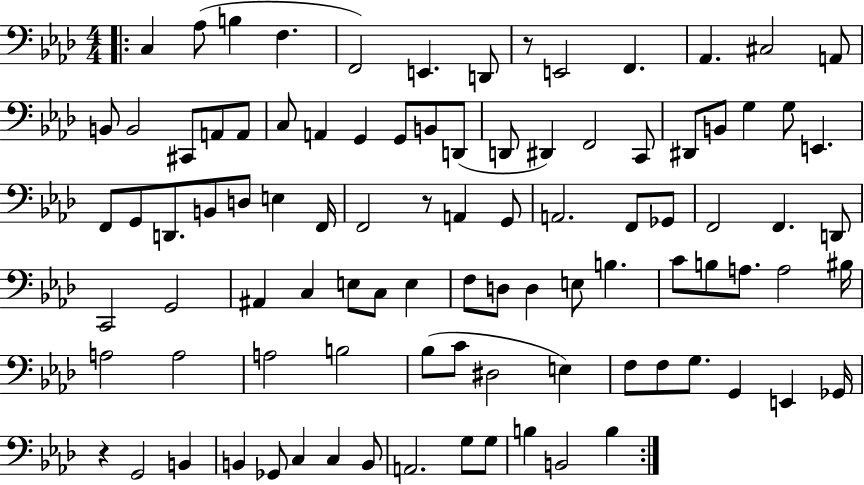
X:1
T:
M:4/4
L:1/8
K:Ab clef=bass
|: C,2 (A, =B,2 F,3 | F,,4) =E,,3 =D,, | z =E,,4 F,,3 | A,,3 ^C,4 =A,, |
=B,, =B,,4 ^C,, =A,, =A,, | C, =A,,2 G,,2 G,, =B,, (=D,, | =D,, ^D,,2) F,,4 C,, | ^D,, =B,, G,2 G, =E,,3 |
F,, G,, =D,,3/2 =B,, =D, =E,2 F,,/2 | F,,4 z =A,,2 G,, | =A,,6 F,, _G,, | F,,4 F,,3 =D,, |
C,,4 G,,4 | ^A,,2 C,2 =E, C, =E,2 | F, =D, =D,2 =E, =B,3 | C =B, =A,3/2 =A,4 ^B,/2 |
=A,4 =A,4 | =A,4 =B,4 | (B, C ^D,4 =E,2) | F, F, G,3/2 G,,2 =E,,2 _G,,/2 |
z2 G,,4 =B,,2 | =B,,2 _G,, C,2 C,2 =B,, | =A,,6 G, G, | =B,2 =B,,4 =B,2 :|